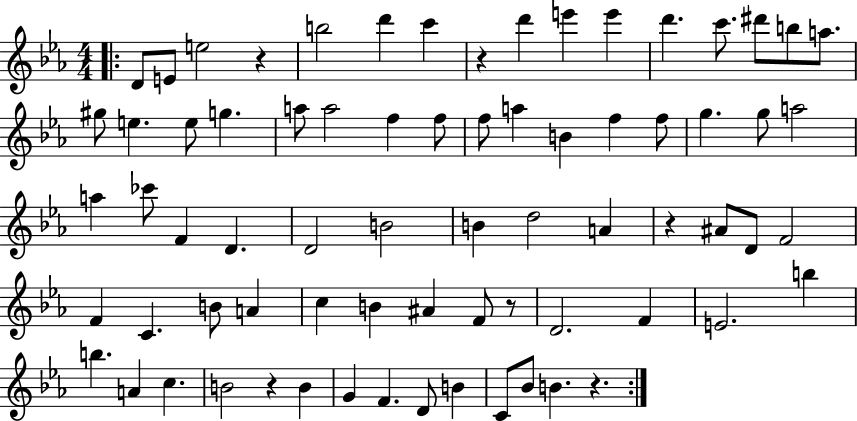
D4/e E4/e E5/h R/q B5/h D6/q C6/q R/q D6/q E6/q E6/q D6/q. C6/e. D#6/e B5/e A5/e. G#5/e E5/q. E5/e G5/q. A5/e A5/h F5/q F5/e F5/e A5/q B4/q F5/q F5/e G5/q. G5/e A5/h A5/q Cb6/e F4/q D4/q. D4/h B4/h B4/q D5/h A4/q R/q A#4/e D4/e F4/h F4/q C4/q. B4/e A4/q C5/q B4/q A#4/q F4/e R/e D4/h. F4/q E4/h. B5/q B5/q. A4/q C5/q. B4/h R/q B4/q G4/q F4/q. D4/e B4/q C4/e Bb4/e B4/q. R/q.